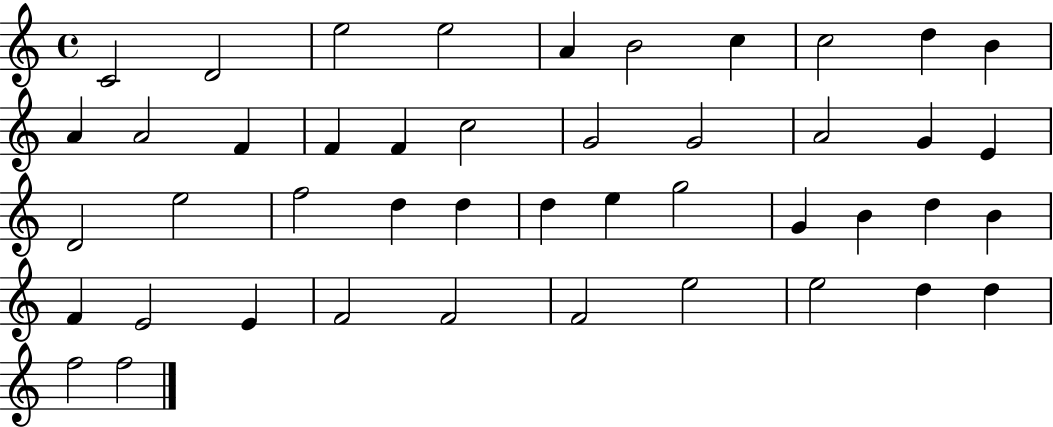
{
  \clef treble
  \time 4/4
  \defaultTimeSignature
  \key c \major
  c'2 d'2 | e''2 e''2 | a'4 b'2 c''4 | c''2 d''4 b'4 | \break a'4 a'2 f'4 | f'4 f'4 c''2 | g'2 g'2 | a'2 g'4 e'4 | \break d'2 e''2 | f''2 d''4 d''4 | d''4 e''4 g''2 | g'4 b'4 d''4 b'4 | \break f'4 e'2 e'4 | f'2 f'2 | f'2 e''2 | e''2 d''4 d''4 | \break f''2 f''2 | \bar "|."
}